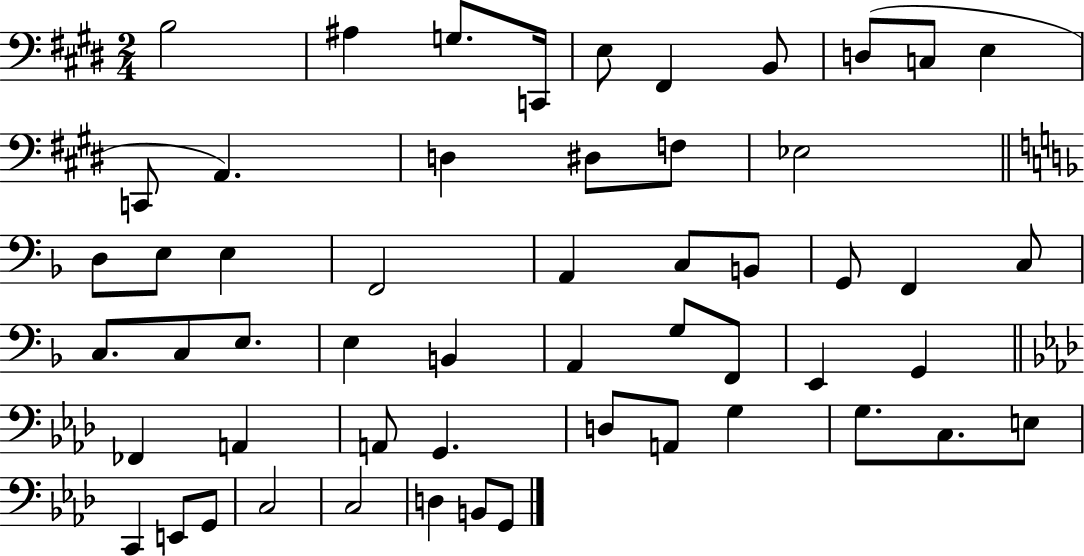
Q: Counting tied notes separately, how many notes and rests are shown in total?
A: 54